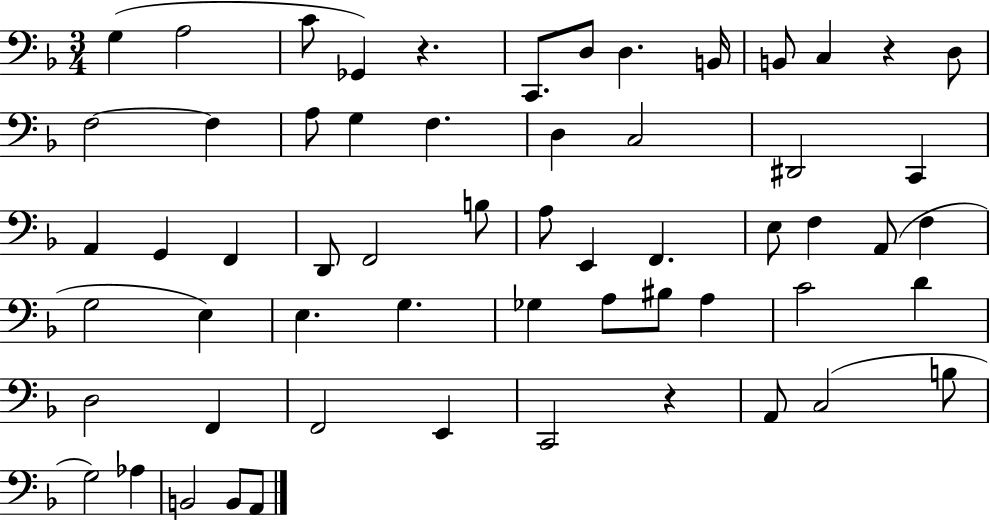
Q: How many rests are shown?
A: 3